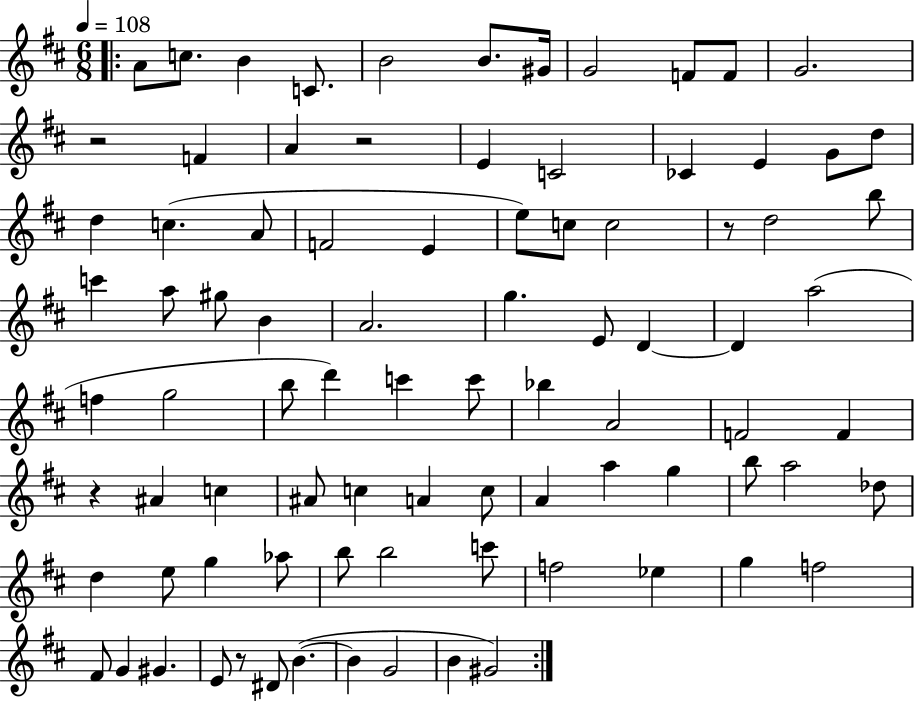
{
  \clef treble
  \numericTimeSignature
  \time 6/8
  \key d \major
  \tempo 4 = 108
  \repeat volta 2 { \bar ".|:" a'8 c''8. b'4 c'8. | b'2 b'8. gis'16 | g'2 f'8 f'8 | g'2. | \break r2 f'4 | a'4 r2 | e'4 c'2 | ces'4 e'4 g'8 d''8 | \break d''4 c''4.( a'8 | f'2 e'4 | e''8) c''8 c''2 | r8 d''2 b''8 | \break c'''4 a''8 gis''8 b'4 | a'2. | g''4. e'8 d'4~ | d'4 a''2( | \break f''4 g''2 | b''8 d'''4) c'''4 c'''8 | bes''4 a'2 | f'2 f'4 | \break r4 ais'4 c''4 | ais'8 c''4 a'4 c''8 | a'4 a''4 g''4 | b''8 a''2 des''8 | \break d''4 e''8 g''4 aes''8 | b''8 b''2 c'''8 | f''2 ees''4 | g''4 f''2 | \break fis'8 g'4 gis'4. | e'8 r8 dis'8 b'4.~( | b'4 g'2 | b'4 gis'2) | \break }
}